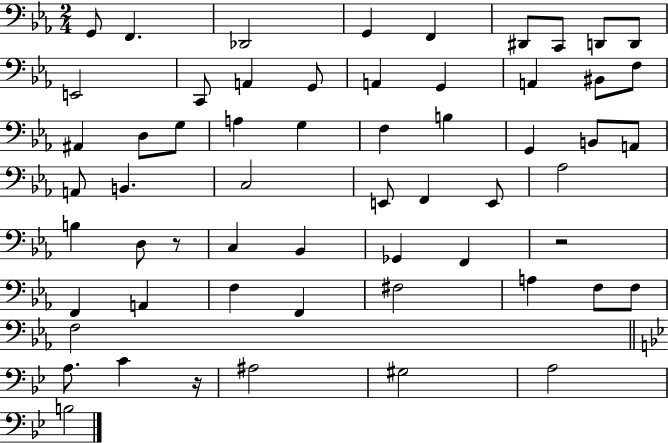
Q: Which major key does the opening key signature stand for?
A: Eb major